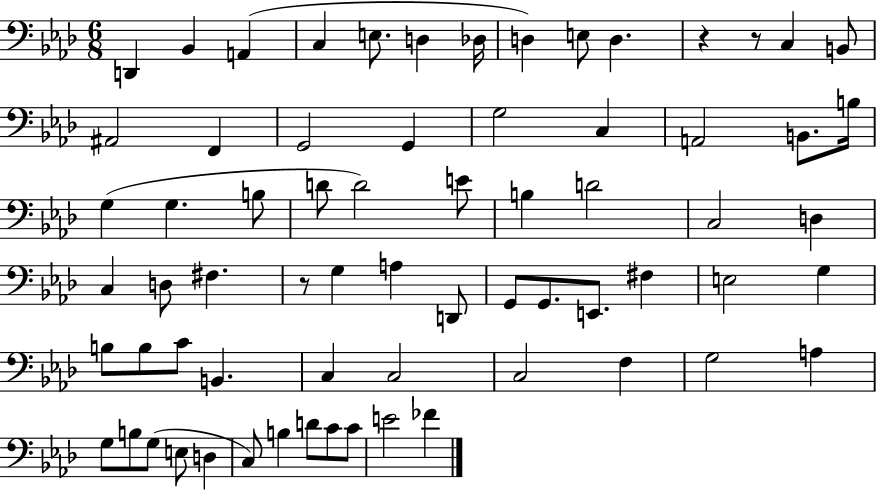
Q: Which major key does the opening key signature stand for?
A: Ab major